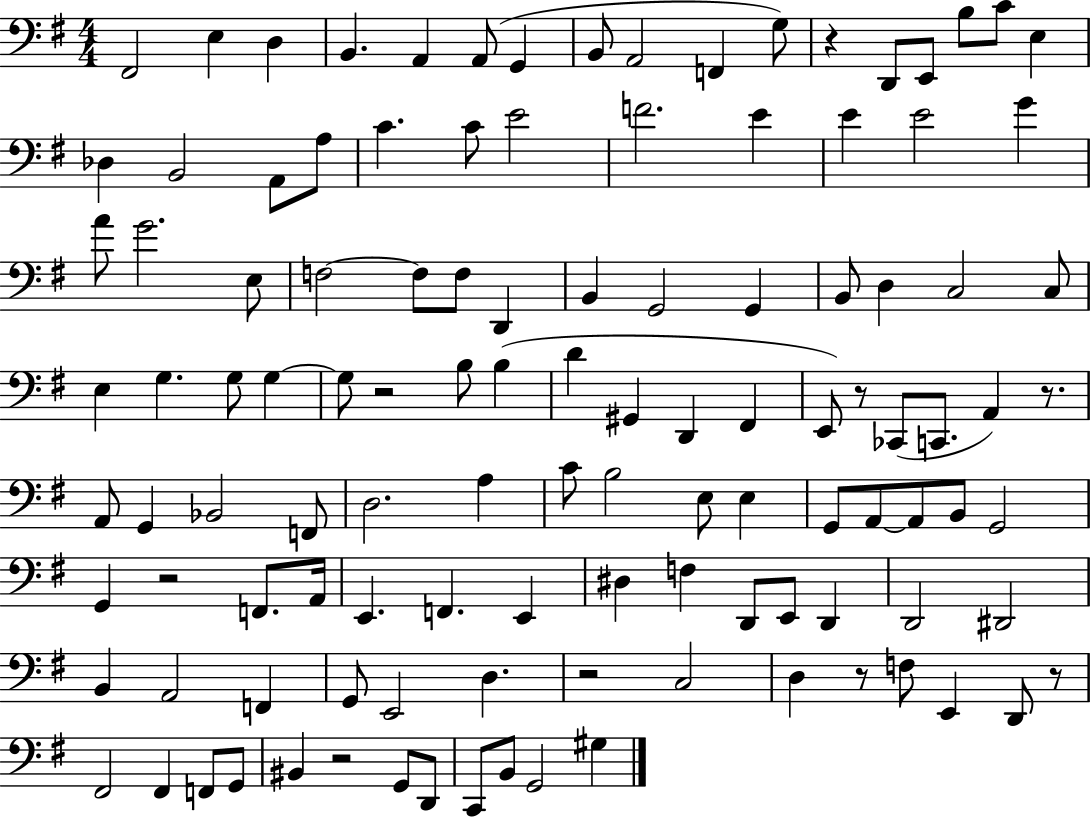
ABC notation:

X:1
T:
M:4/4
L:1/8
K:G clef=bass
F,,4 E,2 D,2 | B,,3 A,,2 (A,, G,,2 | B,, A,,4 =F,,2 G,) | z2 D,, E,, B, C E,2 |
_D,2 B,,4 A,, A, | C3 C E4 | =F6 E2 | E2 E4 G2 |
A G6 E, | =F,4- =F, =F, D,,2 | B,,2 G,,4 G,,2 | B,, D,2 C,4 C, |
E,2 G,3 G, G,2- | G, z4 B, (B,2 | D2 ^G,,2 D,,2 F,,2 | E,,) z (_C,, =C,,3/2 A,,2) z3/2 |
A,, G,,2 _B,,4 =F,, | D,6 A,2 | C B,4 E, E,2 | G,, A,,- A,, B,, G,,4 |
G,,2 z4 =F,,3/2 A,,/2 | E,,3 =F,,3 E,,2 | ^D,2 =F,2 =D,, E,, =D,,2 | D,,4 ^D,,4 |
B,,2 A,,4 =F,,2 | G,, E,,4 D,3 | z4 C,4 | D,2 z =F, E,,2 D,, z |
F,,4 F,,2 =F,, G,, | ^B,,2 z4 G,, D,, | C,, B,, G,,4 ^G,2 |]